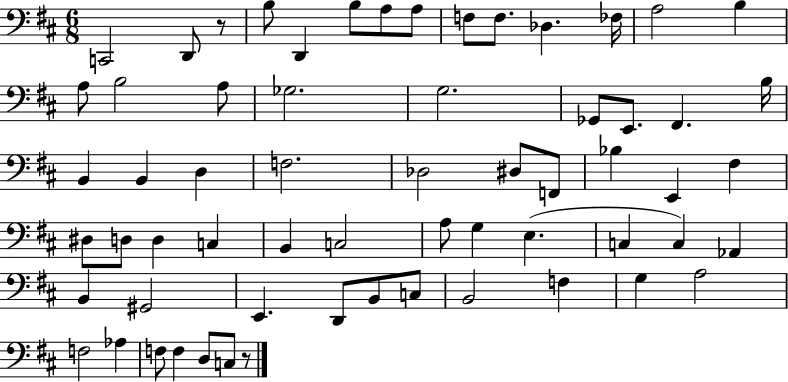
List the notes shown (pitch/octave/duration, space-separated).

C2/h D2/e R/e B3/e D2/q B3/e A3/e A3/e F3/e F3/e. Db3/q. Fb3/s A3/h B3/q A3/e B3/h A3/e Gb3/h. G3/h. Gb2/e E2/e. F#2/q. B3/s B2/q B2/q D3/q F3/h. Db3/h D#3/e F2/e Bb3/q E2/q F#3/q D#3/e D3/e D3/q C3/q B2/q C3/h A3/e G3/q E3/q. C3/q C3/q Ab2/q B2/q G#2/h E2/q. D2/e B2/e C3/e B2/h F3/q G3/q A3/h F3/h Ab3/q F3/e F3/q D3/e C3/e R/e